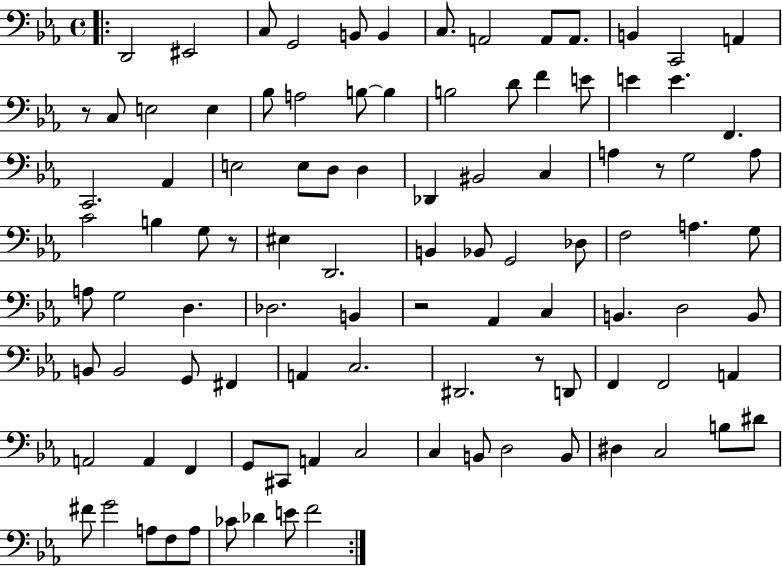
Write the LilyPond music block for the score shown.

{
  \clef bass
  \time 4/4
  \defaultTimeSignature
  \key ees \major
  \repeat volta 2 { \bar ".|:" d,2 eis,2 | c8 g,2 b,8 b,4 | c8. a,2 a,8 a,8. | b,4 c,2 a,4 | \break r8 c8 e2 e4 | bes8 a2 b8~ b4 | b2 d'8 f'4 e'8 | e'4 e'4. f,4. | \break c,2. aes,4 | e2 e8 d8 d4 | des,4 bis,2 c4 | a4 r8 g2 a8 | \break c'2 b4 g8 r8 | eis4 d,2. | b,4 bes,8 g,2 des8 | f2 a4. g8 | \break a8 g2 d4. | des2. b,4 | r2 aes,4 c4 | b,4. d2 b,8 | \break b,8 b,2 g,8 fis,4 | a,4 c2. | dis,2. r8 d,8 | f,4 f,2 a,4 | \break a,2 a,4 f,4 | g,8 cis,8 a,4 c2 | c4 b,8 d2 b,8 | dis4 c2 b8 dis'8 | \break fis'8 g'2 a8 f8 a8 | ces'8 des'4 e'8 f'2 | }
}